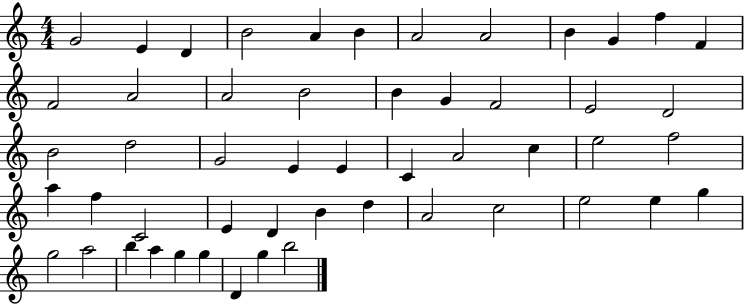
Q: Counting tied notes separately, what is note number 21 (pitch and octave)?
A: D4